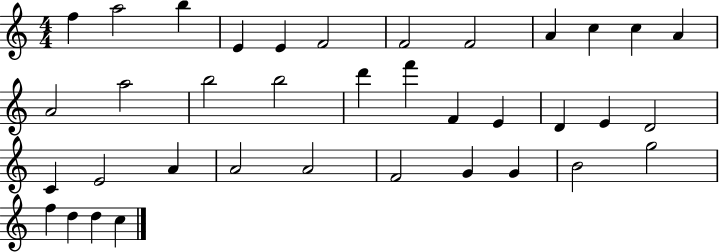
X:1
T:
M:4/4
L:1/8
K:C
f2 a4 b2 | E2 E2 F4 | F4 F4 | A2 c2 c2 A2 |
A4 a4 | b4 b4 | d'2 f'2 F2 E2 | D2 E2 D4 |
C2 E4 A2 | A4 A4 | F4 G2 G2 | B4 g4 |
f2 d2 d2 c2 |]